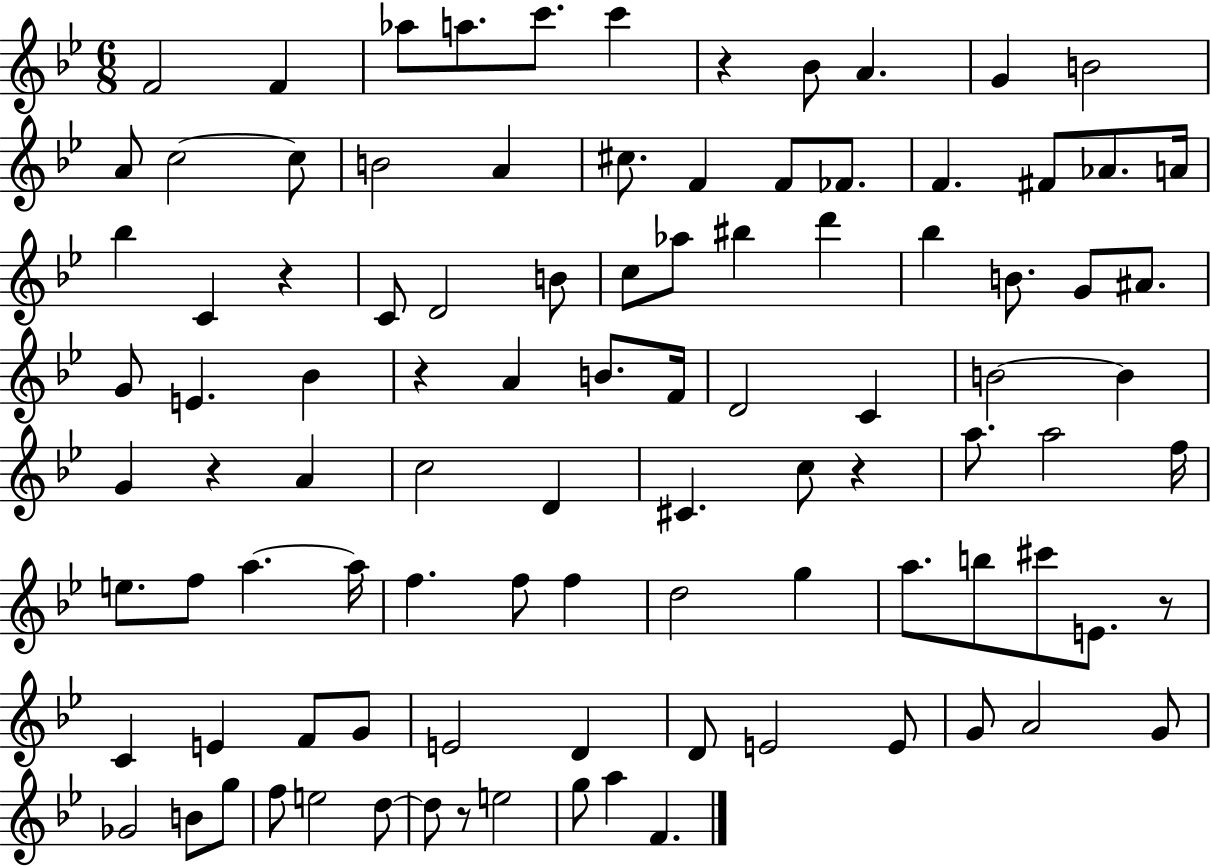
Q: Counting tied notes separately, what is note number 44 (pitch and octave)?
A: C4